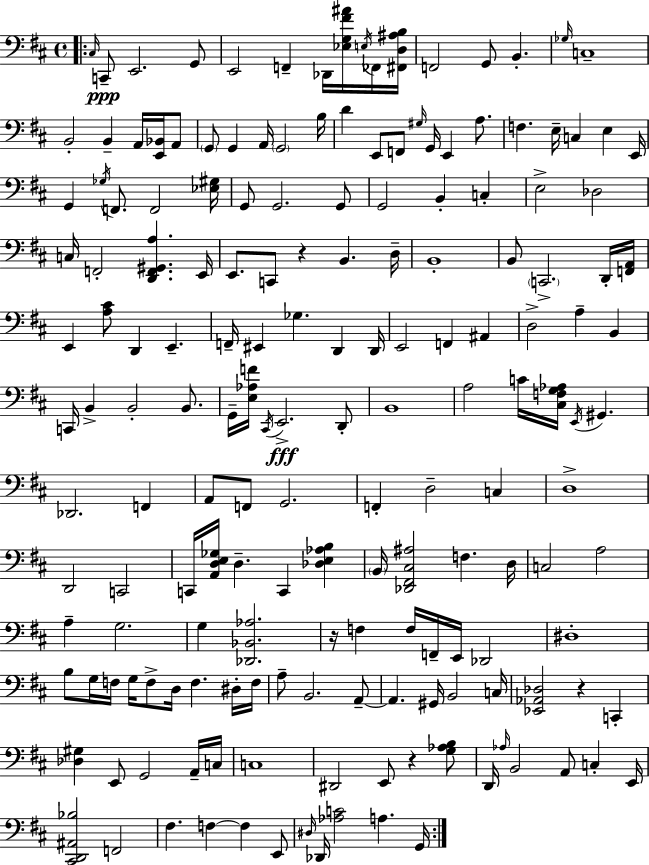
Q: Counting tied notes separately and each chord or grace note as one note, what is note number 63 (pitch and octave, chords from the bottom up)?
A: D2